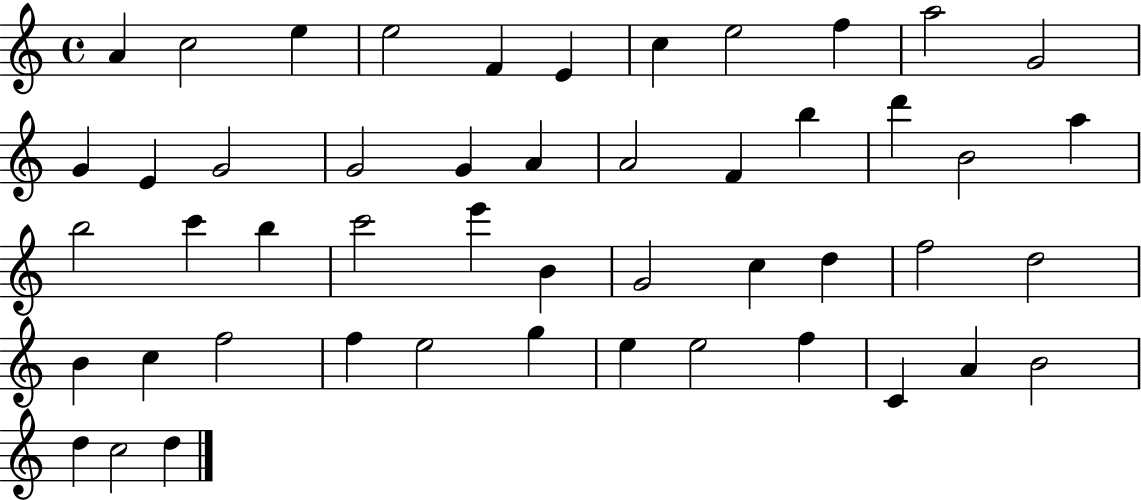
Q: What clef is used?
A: treble